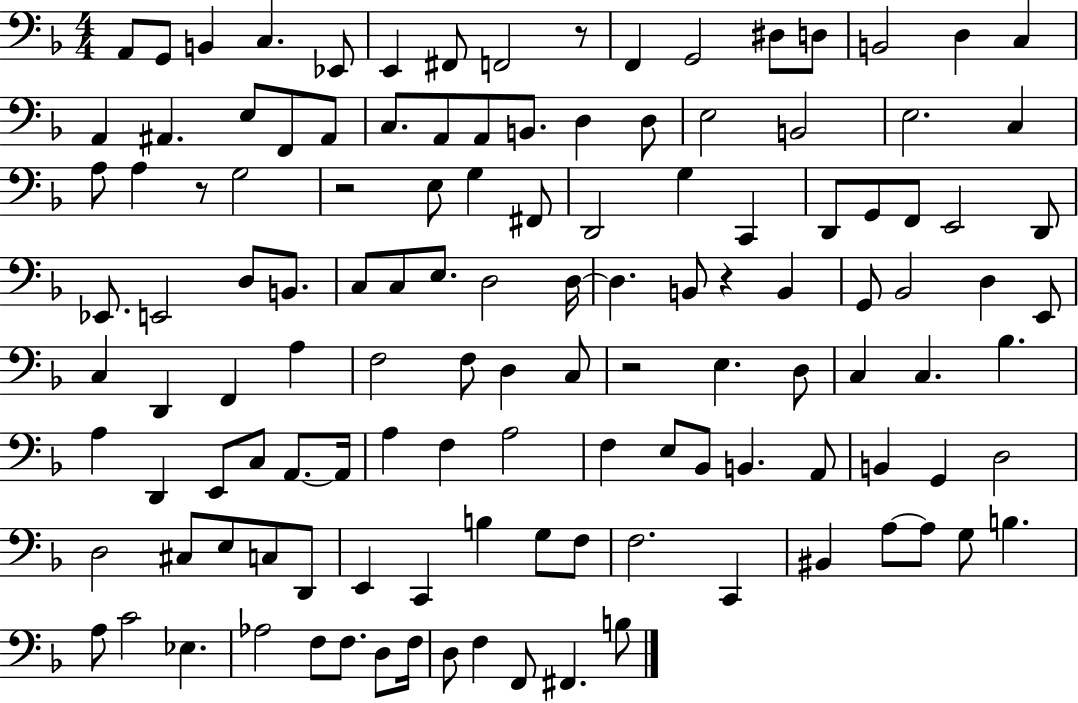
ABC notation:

X:1
T:
M:4/4
L:1/8
K:F clef=bass
A,, G,, =B,,2 C,3 _E,, | E,,2 ^F,, =F,,4 z | F,,2 G,,4 ^D, =D, | =B,,4 D,2 C,2 |
A,,2 ^A,,3 E, F,, ^A,, | C,3/2 A,, A,, =B,,3/2 D,2 D, | E,4 =B,,4 | E,6 C,2 |
A, A,2 z G,4 | z4 E, G,2 ^F,, | D,,4 G,2 C,,2 | D,, G,, F,, E,,4 D,, |
_E,,3/2 =E,,4 D, =B,,3/2 | C, C, E,3/2 D,4 D,/2- | D,3 =B,, z2 =B,,2 | G,, B,,4 D,2 E,, |
C,2 D,,2 F,,2 A,2 | F,4 F, D,2 C, | z4 E,3 D, | C,2 C,3 B,3 |
A,2 D,,2 E,, C, A,,3/2- A,,/2 | A,2 F,2 A,4 | F,2 E, B,, =B,,3 A,, | =B,,2 G,,2 D,4 |
D,4 ^C, E, =C, D,, | E,,2 C,,2 =B,2 G, F, | F,6 C,,2 | ^B,,2 A,- A, G, =B,3 |
A, C4 _E,3 | _A,4 F, F,3/2 D, F,/2 | D, F,2 F,, ^F,,3 =B, |]